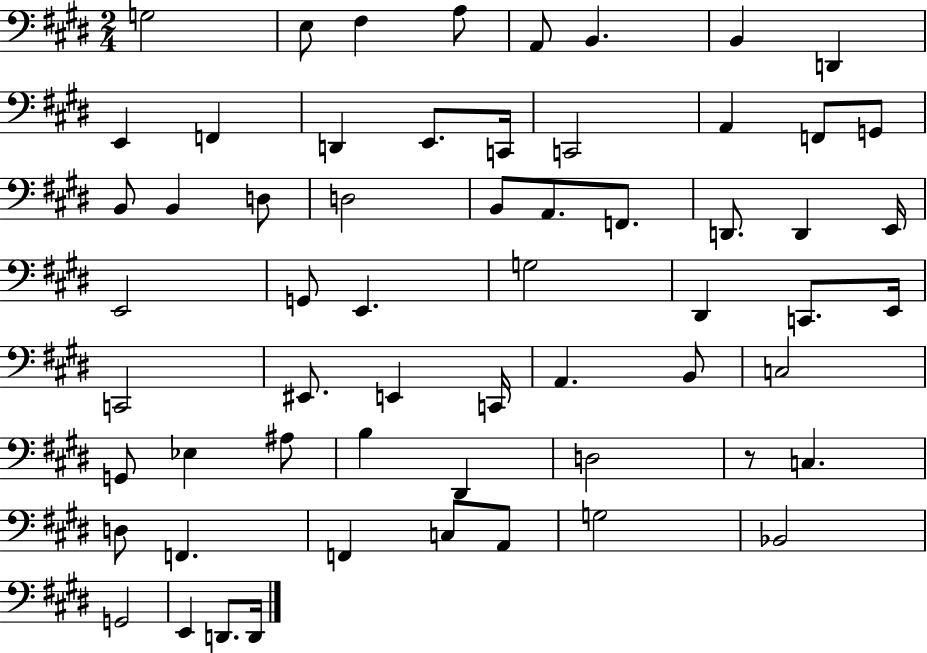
{
  \clef bass
  \numericTimeSignature
  \time 2/4
  \key e \major
  g2 | e8 fis4 a8 | a,8 b,4. | b,4 d,4 | \break e,4 f,4 | d,4 e,8. c,16 | c,2 | a,4 f,8 g,8 | \break b,8 b,4 d8 | d2 | b,8 a,8. f,8. | d,8. d,4 e,16 | \break e,2 | g,8 e,4. | g2 | dis,4 c,8. e,16 | \break c,2 | eis,8. e,4 c,16 | a,4. b,8 | c2 | \break g,8 ees4 ais8 | b4 dis,4 | d2 | r8 c4. | \break d8 f,4. | f,4 c8 a,8 | g2 | bes,2 | \break g,2 | e,4 d,8. d,16 | \bar "|."
}